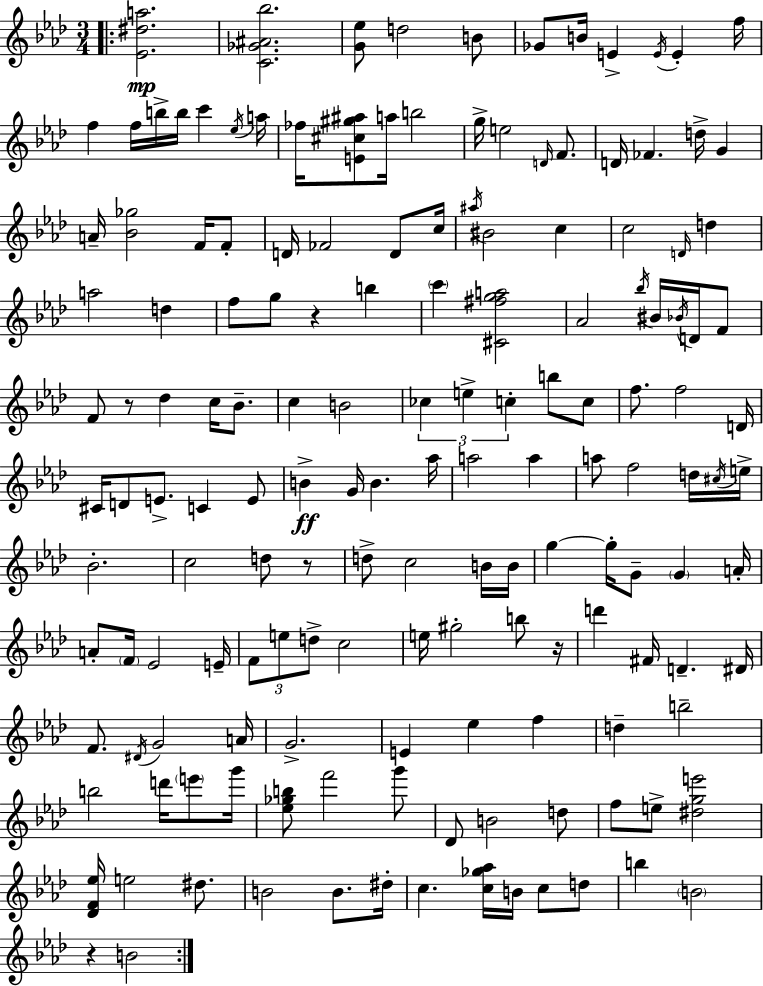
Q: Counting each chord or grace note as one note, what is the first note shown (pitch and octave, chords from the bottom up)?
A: [Eb4,D#5,A5]